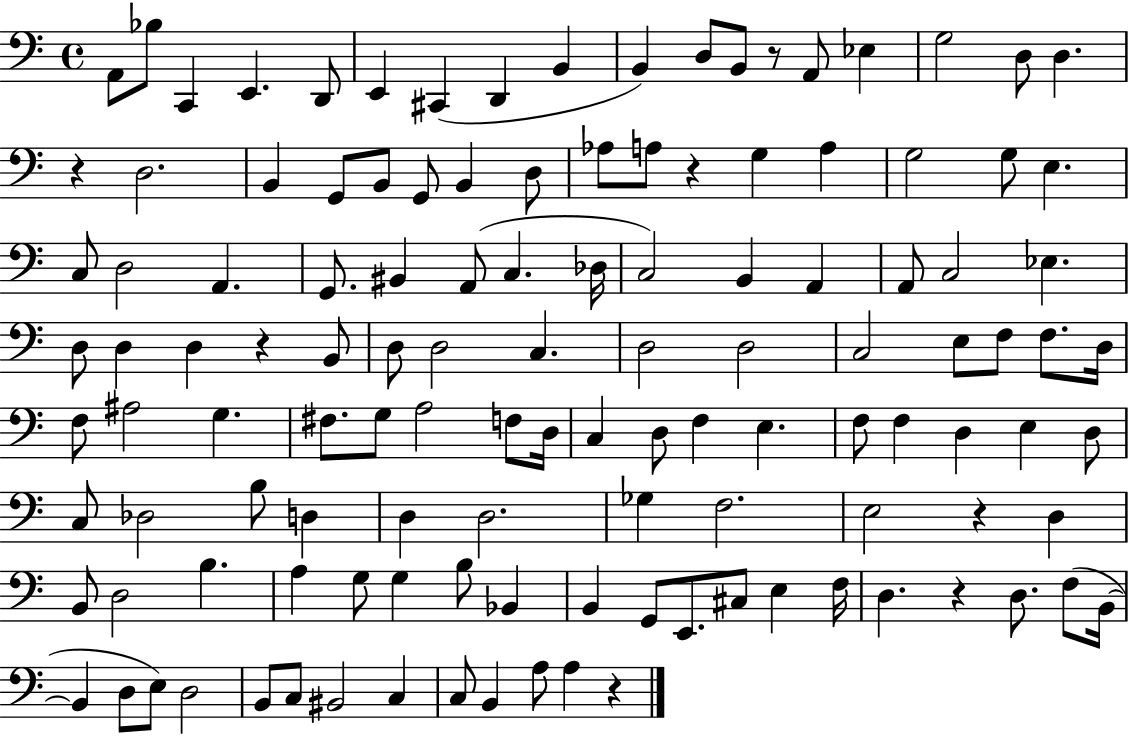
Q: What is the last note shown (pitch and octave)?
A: A3